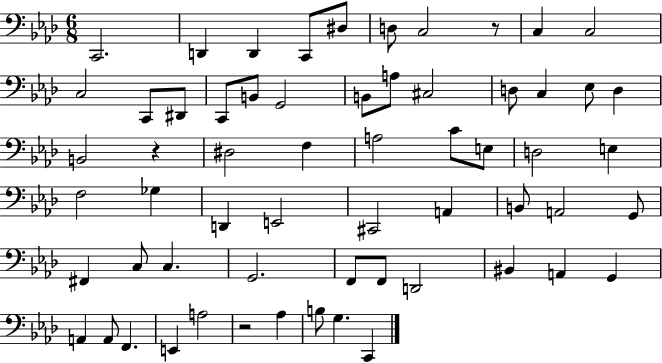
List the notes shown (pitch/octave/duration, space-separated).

C2/h. D2/q D2/q C2/e D#3/e D3/e C3/h R/e C3/q C3/h C3/h C2/e D#2/e C2/e B2/e G2/h B2/e A3/e C#3/h D3/e C3/q Eb3/e D3/q B2/h R/q D#3/h F3/q A3/h C4/e E3/e D3/h E3/q F3/h Gb3/q D2/q E2/h C#2/h A2/q B2/e A2/h G2/e F#2/q C3/e C3/q. G2/h. F2/e F2/e D2/h B#2/q A2/q G2/q A2/q A2/e F2/q. E2/q A3/h R/h Ab3/q B3/e G3/q. C2/q